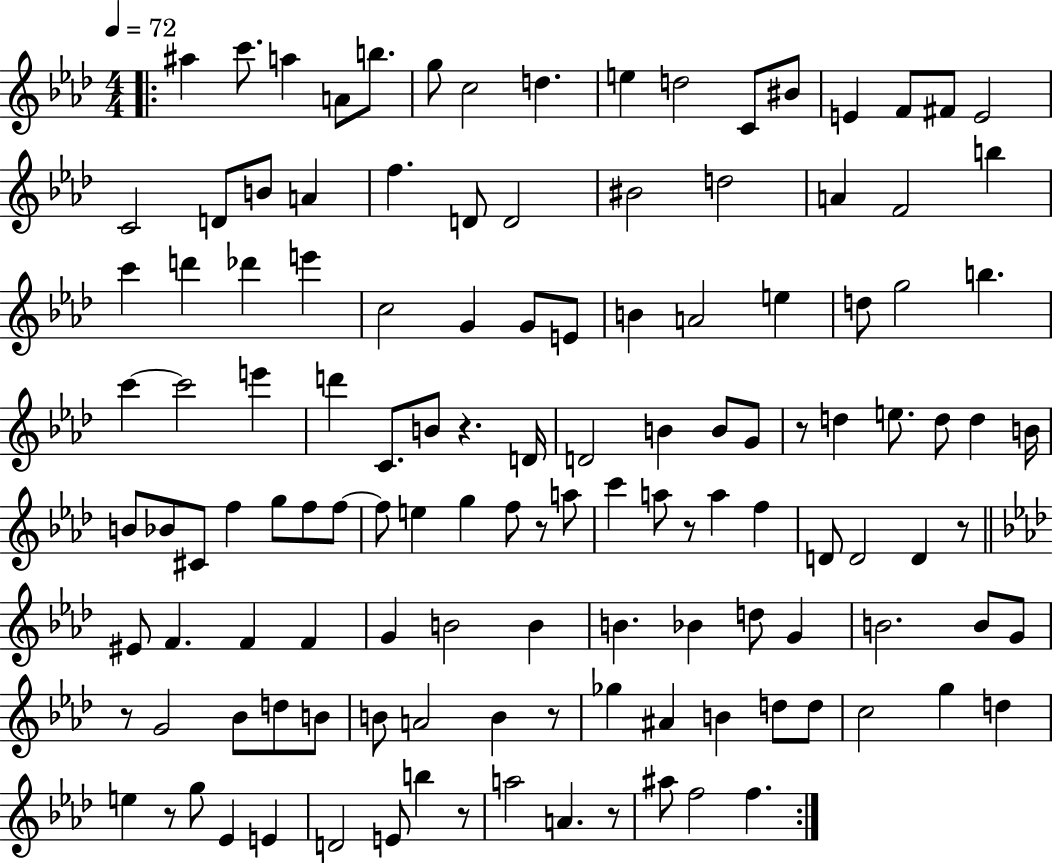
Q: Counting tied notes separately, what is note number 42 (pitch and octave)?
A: B5